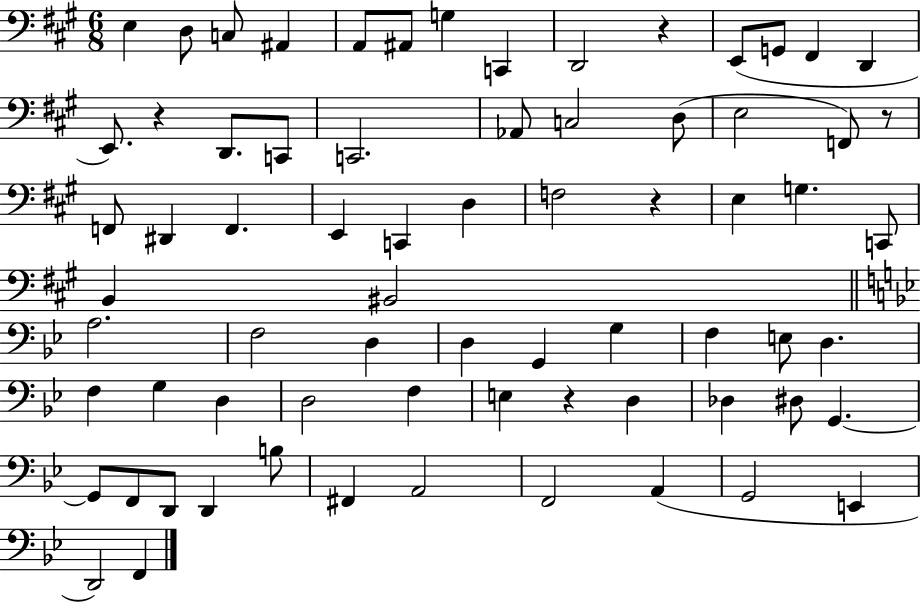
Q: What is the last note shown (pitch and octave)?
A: F2